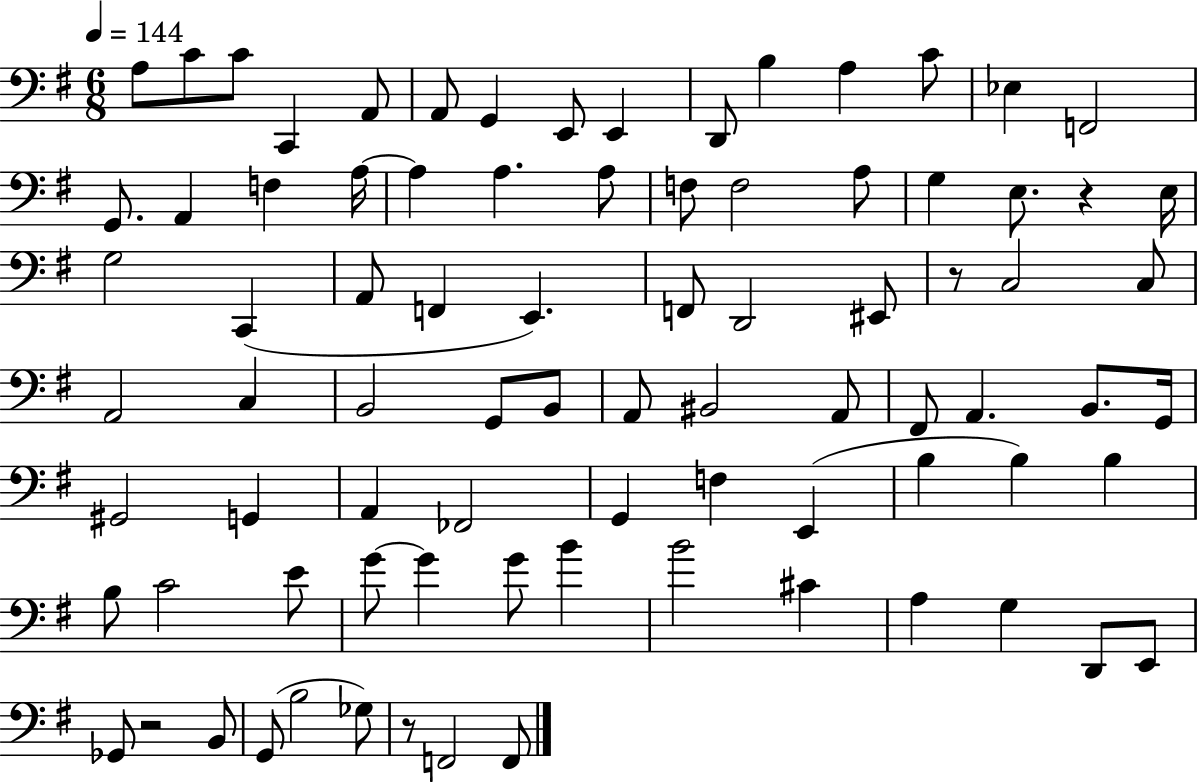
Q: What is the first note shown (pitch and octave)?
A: A3